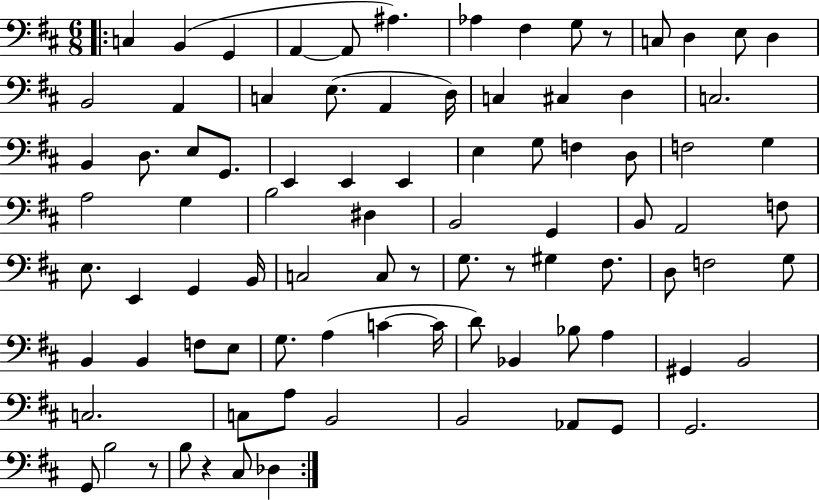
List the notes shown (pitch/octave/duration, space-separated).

C3/q B2/q G2/q A2/q A2/e A#3/q. Ab3/q F#3/q G3/e R/e C3/e D3/q E3/e D3/q B2/h A2/q C3/q E3/e. A2/q D3/s C3/q C#3/q D3/q C3/h. B2/q D3/e. E3/e G2/e. E2/q E2/q E2/q E3/q G3/e F3/q D3/e F3/h G3/q A3/h G3/q B3/h D#3/q B2/h G2/q B2/e A2/h F3/e E3/e. E2/q G2/q B2/s C3/h C3/e R/e G3/e. R/e G#3/q F#3/e. D3/e F3/h G3/e B2/q B2/q F3/e E3/e G3/e. A3/q C4/q C4/s D4/e Bb2/q Bb3/e A3/q G#2/q B2/h C3/h. C3/e A3/e B2/h B2/h Ab2/e G2/e G2/h. G2/e B3/h R/e B3/e R/q C#3/e Db3/q